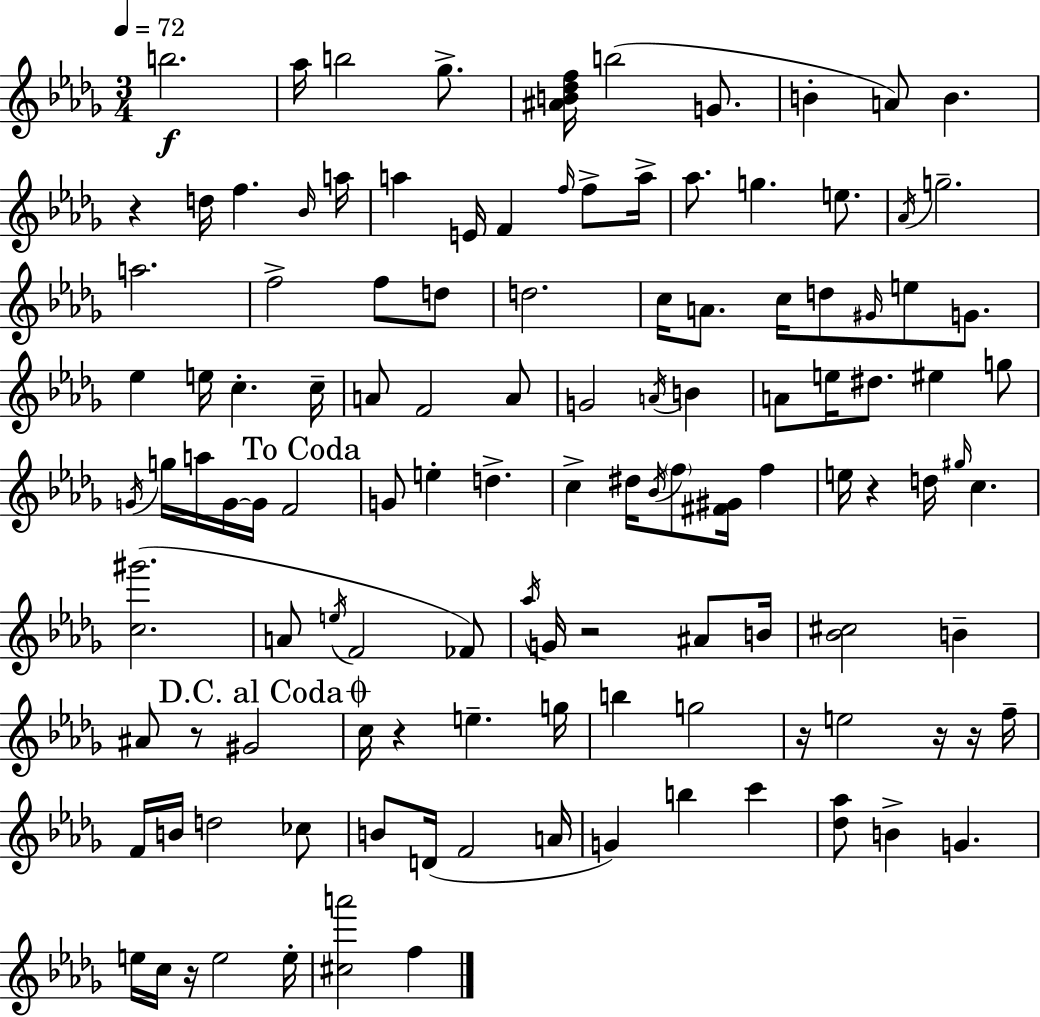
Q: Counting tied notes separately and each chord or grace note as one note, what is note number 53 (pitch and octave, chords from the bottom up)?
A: G4